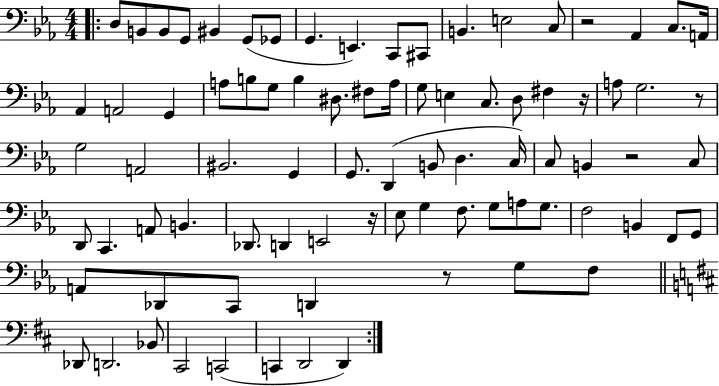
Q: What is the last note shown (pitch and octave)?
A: D2